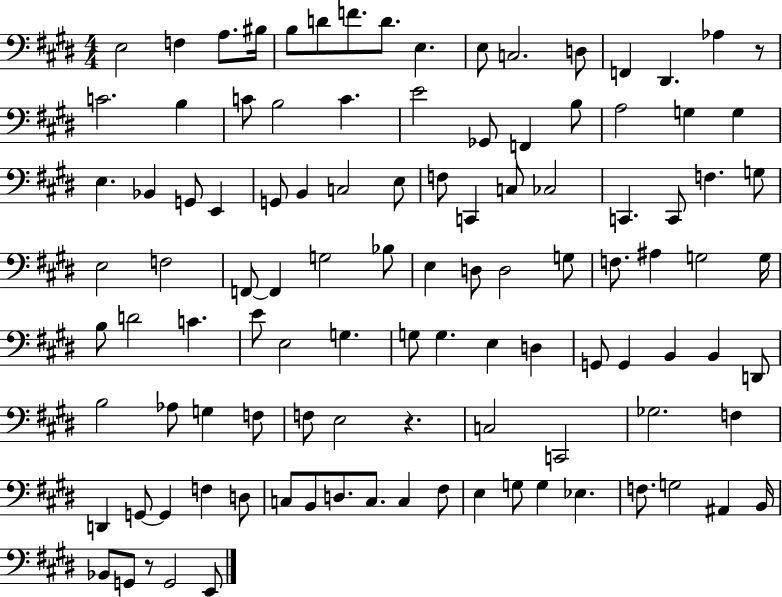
{
  \clef bass
  \numericTimeSignature
  \time 4/4
  \key e \major
  e2 f4 a8. bis16 | b8 d'8 f'8. d'8. e4. | e8 c2. d8 | f,4 dis,4. aes4 r8 | \break c'2. b4 | c'8 b2 c'4. | e'2 ges,8 f,4 b8 | a2 g4 g4 | \break e4. bes,4 g,8 e,4 | g,8 b,4 c2 e8 | f8 c,4 c8 ces2 | c,4. c,8 f4. g8 | \break e2 f2 | f,8~ f,4 g2 bes8 | e4 d8 d2 g8 | f8. ais4 g2 g16 | \break b8 d'2 c'4. | e'8 e2 g4. | g8 g4. e4 d4 | g,8 g,4 b,4 b,4 d,8 | \break b2 aes8 g4 f8 | f8 e2 r4. | c2 c,2 | ges2. f4 | \break d,4 g,8~ g,4 f4 d8 | c8 b,8 d8. c8. c4 fis8 | e4 g8 g4 ees4. | f8. g2 ais,4 b,16 | \break bes,8 g,8 r8 g,2 e,8 | \bar "|."
}